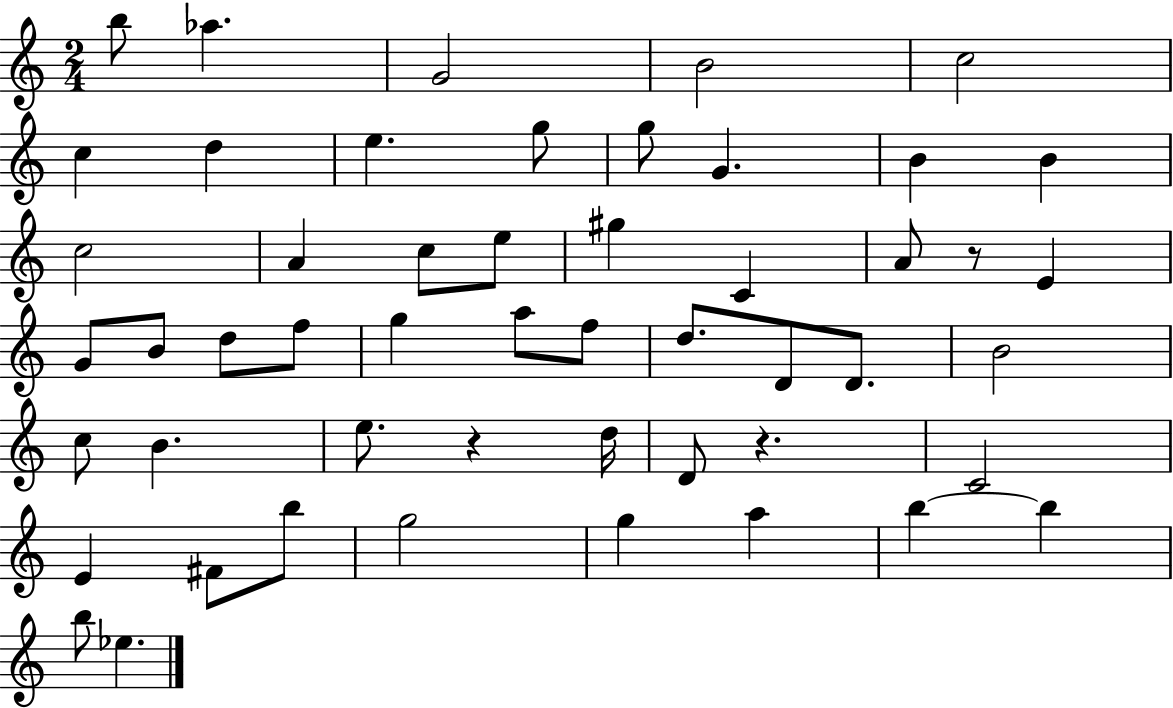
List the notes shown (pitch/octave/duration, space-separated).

B5/e Ab5/q. G4/h B4/h C5/h C5/q D5/q E5/q. G5/e G5/e G4/q. B4/q B4/q C5/h A4/q C5/e E5/e G#5/q C4/q A4/e R/e E4/q G4/e B4/e D5/e F5/e G5/q A5/e F5/e D5/e. D4/e D4/e. B4/h C5/e B4/q. E5/e. R/q D5/s D4/e R/q. C4/h E4/q F#4/e B5/e G5/h G5/q A5/q B5/q B5/q B5/e Eb5/q.